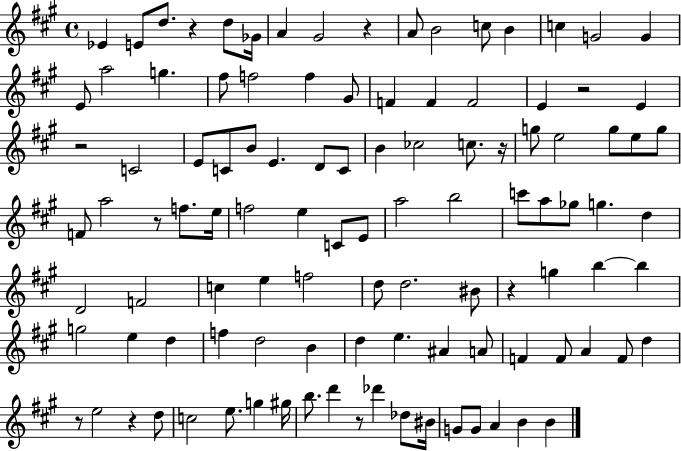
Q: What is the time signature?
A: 4/4